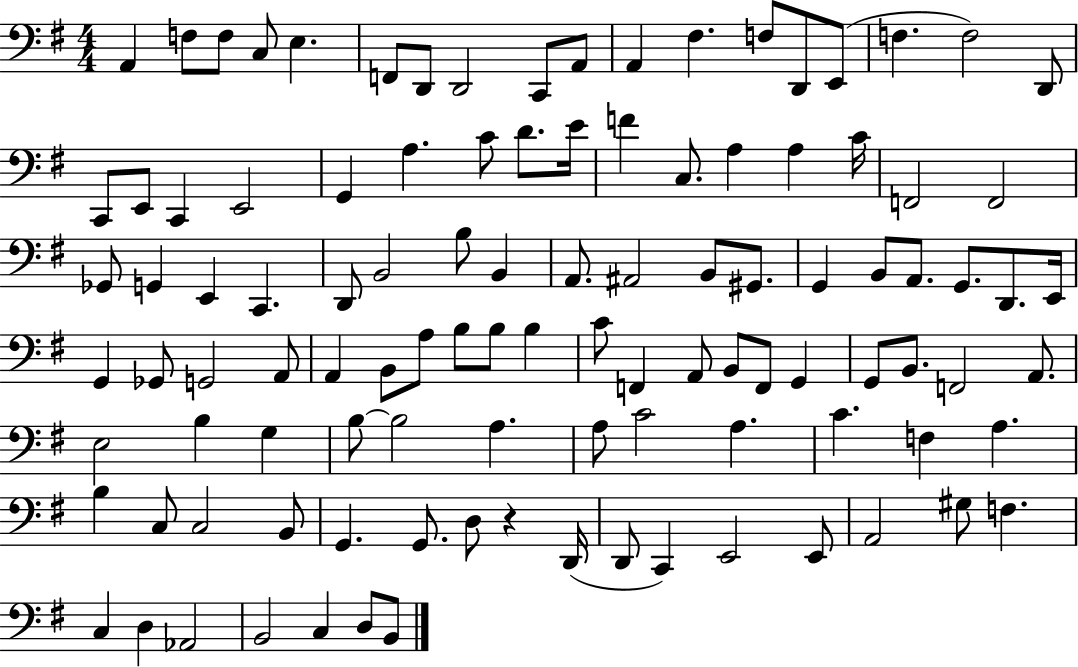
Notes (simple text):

A2/q F3/e F3/e C3/e E3/q. F2/e D2/e D2/h C2/e A2/e A2/q F#3/q. F3/e D2/e E2/e F3/q. F3/h D2/e C2/e E2/e C2/q E2/h G2/q A3/q. C4/e D4/e. E4/s F4/q C3/e. A3/q A3/q C4/s F2/h F2/h Gb2/e G2/q E2/q C2/q. D2/e B2/h B3/e B2/q A2/e. A#2/h B2/e G#2/e. G2/q B2/e A2/e. G2/e. D2/e. E2/s G2/q Gb2/e G2/h A2/e A2/q B2/e A3/e B3/e B3/e B3/q C4/e F2/q A2/e B2/e F2/e G2/q G2/e B2/e. F2/h A2/e. E3/h B3/q G3/q B3/e B3/h A3/q. A3/e C4/h A3/q. C4/q. F3/q A3/q. B3/q C3/e C3/h B2/e G2/q. G2/e. D3/e R/q D2/s D2/e C2/q E2/h E2/e A2/h G#3/e F3/q. C3/q D3/q Ab2/h B2/h C3/q D3/e B2/e